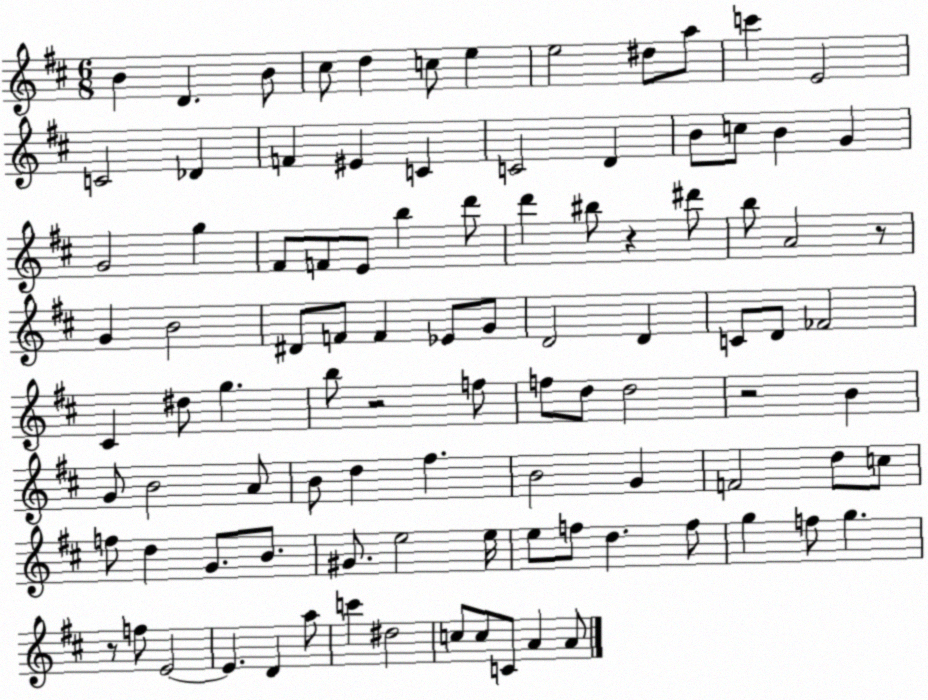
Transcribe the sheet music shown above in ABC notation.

X:1
T:
M:6/8
L:1/8
K:D
B2 D3 B | c d2 =c e2 | e4 ^d a | =c'2 E4 |
=C4 _D2 | =F2 ^E2 =C2 | =C4 D2 | B =c B2 G2 |
G4 g2 | F =F E b2 d' | d'2 ^b z2 ^d' | b A4 z |
G2 B4 | ^D =F =F2 _E G | D4 D2 | =C D _F4 |
C2 ^d g3 | b z4 =f | =f d d4 | z4 B2 |
G B4 A | B d2 f3 | B4 G2 | =F4 d =c |
=f d2 G3/2 B3/2 | ^G3/2 e4 e/2 | e =f d3 =f | g2 =f g3 |
z =f E4- | E3 D2 a | =c'2 ^d4 | =c =c =C A2 A |]